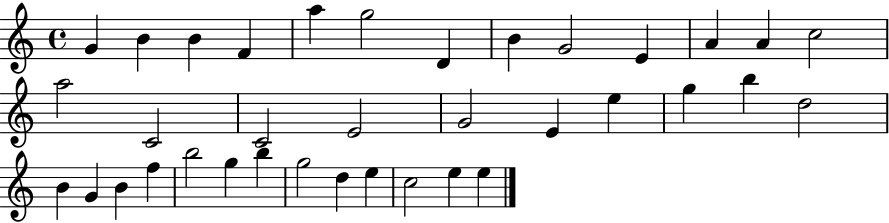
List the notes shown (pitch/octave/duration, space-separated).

G4/q B4/q B4/q F4/q A5/q G5/h D4/q B4/q G4/h E4/q A4/q A4/q C5/h A5/h C4/h C4/h E4/h G4/h E4/q E5/q G5/q B5/q D5/h B4/q G4/q B4/q F5/q B5/h G5/q B5/q G5/h D5/q E5/q C5/h E5/q E5/q